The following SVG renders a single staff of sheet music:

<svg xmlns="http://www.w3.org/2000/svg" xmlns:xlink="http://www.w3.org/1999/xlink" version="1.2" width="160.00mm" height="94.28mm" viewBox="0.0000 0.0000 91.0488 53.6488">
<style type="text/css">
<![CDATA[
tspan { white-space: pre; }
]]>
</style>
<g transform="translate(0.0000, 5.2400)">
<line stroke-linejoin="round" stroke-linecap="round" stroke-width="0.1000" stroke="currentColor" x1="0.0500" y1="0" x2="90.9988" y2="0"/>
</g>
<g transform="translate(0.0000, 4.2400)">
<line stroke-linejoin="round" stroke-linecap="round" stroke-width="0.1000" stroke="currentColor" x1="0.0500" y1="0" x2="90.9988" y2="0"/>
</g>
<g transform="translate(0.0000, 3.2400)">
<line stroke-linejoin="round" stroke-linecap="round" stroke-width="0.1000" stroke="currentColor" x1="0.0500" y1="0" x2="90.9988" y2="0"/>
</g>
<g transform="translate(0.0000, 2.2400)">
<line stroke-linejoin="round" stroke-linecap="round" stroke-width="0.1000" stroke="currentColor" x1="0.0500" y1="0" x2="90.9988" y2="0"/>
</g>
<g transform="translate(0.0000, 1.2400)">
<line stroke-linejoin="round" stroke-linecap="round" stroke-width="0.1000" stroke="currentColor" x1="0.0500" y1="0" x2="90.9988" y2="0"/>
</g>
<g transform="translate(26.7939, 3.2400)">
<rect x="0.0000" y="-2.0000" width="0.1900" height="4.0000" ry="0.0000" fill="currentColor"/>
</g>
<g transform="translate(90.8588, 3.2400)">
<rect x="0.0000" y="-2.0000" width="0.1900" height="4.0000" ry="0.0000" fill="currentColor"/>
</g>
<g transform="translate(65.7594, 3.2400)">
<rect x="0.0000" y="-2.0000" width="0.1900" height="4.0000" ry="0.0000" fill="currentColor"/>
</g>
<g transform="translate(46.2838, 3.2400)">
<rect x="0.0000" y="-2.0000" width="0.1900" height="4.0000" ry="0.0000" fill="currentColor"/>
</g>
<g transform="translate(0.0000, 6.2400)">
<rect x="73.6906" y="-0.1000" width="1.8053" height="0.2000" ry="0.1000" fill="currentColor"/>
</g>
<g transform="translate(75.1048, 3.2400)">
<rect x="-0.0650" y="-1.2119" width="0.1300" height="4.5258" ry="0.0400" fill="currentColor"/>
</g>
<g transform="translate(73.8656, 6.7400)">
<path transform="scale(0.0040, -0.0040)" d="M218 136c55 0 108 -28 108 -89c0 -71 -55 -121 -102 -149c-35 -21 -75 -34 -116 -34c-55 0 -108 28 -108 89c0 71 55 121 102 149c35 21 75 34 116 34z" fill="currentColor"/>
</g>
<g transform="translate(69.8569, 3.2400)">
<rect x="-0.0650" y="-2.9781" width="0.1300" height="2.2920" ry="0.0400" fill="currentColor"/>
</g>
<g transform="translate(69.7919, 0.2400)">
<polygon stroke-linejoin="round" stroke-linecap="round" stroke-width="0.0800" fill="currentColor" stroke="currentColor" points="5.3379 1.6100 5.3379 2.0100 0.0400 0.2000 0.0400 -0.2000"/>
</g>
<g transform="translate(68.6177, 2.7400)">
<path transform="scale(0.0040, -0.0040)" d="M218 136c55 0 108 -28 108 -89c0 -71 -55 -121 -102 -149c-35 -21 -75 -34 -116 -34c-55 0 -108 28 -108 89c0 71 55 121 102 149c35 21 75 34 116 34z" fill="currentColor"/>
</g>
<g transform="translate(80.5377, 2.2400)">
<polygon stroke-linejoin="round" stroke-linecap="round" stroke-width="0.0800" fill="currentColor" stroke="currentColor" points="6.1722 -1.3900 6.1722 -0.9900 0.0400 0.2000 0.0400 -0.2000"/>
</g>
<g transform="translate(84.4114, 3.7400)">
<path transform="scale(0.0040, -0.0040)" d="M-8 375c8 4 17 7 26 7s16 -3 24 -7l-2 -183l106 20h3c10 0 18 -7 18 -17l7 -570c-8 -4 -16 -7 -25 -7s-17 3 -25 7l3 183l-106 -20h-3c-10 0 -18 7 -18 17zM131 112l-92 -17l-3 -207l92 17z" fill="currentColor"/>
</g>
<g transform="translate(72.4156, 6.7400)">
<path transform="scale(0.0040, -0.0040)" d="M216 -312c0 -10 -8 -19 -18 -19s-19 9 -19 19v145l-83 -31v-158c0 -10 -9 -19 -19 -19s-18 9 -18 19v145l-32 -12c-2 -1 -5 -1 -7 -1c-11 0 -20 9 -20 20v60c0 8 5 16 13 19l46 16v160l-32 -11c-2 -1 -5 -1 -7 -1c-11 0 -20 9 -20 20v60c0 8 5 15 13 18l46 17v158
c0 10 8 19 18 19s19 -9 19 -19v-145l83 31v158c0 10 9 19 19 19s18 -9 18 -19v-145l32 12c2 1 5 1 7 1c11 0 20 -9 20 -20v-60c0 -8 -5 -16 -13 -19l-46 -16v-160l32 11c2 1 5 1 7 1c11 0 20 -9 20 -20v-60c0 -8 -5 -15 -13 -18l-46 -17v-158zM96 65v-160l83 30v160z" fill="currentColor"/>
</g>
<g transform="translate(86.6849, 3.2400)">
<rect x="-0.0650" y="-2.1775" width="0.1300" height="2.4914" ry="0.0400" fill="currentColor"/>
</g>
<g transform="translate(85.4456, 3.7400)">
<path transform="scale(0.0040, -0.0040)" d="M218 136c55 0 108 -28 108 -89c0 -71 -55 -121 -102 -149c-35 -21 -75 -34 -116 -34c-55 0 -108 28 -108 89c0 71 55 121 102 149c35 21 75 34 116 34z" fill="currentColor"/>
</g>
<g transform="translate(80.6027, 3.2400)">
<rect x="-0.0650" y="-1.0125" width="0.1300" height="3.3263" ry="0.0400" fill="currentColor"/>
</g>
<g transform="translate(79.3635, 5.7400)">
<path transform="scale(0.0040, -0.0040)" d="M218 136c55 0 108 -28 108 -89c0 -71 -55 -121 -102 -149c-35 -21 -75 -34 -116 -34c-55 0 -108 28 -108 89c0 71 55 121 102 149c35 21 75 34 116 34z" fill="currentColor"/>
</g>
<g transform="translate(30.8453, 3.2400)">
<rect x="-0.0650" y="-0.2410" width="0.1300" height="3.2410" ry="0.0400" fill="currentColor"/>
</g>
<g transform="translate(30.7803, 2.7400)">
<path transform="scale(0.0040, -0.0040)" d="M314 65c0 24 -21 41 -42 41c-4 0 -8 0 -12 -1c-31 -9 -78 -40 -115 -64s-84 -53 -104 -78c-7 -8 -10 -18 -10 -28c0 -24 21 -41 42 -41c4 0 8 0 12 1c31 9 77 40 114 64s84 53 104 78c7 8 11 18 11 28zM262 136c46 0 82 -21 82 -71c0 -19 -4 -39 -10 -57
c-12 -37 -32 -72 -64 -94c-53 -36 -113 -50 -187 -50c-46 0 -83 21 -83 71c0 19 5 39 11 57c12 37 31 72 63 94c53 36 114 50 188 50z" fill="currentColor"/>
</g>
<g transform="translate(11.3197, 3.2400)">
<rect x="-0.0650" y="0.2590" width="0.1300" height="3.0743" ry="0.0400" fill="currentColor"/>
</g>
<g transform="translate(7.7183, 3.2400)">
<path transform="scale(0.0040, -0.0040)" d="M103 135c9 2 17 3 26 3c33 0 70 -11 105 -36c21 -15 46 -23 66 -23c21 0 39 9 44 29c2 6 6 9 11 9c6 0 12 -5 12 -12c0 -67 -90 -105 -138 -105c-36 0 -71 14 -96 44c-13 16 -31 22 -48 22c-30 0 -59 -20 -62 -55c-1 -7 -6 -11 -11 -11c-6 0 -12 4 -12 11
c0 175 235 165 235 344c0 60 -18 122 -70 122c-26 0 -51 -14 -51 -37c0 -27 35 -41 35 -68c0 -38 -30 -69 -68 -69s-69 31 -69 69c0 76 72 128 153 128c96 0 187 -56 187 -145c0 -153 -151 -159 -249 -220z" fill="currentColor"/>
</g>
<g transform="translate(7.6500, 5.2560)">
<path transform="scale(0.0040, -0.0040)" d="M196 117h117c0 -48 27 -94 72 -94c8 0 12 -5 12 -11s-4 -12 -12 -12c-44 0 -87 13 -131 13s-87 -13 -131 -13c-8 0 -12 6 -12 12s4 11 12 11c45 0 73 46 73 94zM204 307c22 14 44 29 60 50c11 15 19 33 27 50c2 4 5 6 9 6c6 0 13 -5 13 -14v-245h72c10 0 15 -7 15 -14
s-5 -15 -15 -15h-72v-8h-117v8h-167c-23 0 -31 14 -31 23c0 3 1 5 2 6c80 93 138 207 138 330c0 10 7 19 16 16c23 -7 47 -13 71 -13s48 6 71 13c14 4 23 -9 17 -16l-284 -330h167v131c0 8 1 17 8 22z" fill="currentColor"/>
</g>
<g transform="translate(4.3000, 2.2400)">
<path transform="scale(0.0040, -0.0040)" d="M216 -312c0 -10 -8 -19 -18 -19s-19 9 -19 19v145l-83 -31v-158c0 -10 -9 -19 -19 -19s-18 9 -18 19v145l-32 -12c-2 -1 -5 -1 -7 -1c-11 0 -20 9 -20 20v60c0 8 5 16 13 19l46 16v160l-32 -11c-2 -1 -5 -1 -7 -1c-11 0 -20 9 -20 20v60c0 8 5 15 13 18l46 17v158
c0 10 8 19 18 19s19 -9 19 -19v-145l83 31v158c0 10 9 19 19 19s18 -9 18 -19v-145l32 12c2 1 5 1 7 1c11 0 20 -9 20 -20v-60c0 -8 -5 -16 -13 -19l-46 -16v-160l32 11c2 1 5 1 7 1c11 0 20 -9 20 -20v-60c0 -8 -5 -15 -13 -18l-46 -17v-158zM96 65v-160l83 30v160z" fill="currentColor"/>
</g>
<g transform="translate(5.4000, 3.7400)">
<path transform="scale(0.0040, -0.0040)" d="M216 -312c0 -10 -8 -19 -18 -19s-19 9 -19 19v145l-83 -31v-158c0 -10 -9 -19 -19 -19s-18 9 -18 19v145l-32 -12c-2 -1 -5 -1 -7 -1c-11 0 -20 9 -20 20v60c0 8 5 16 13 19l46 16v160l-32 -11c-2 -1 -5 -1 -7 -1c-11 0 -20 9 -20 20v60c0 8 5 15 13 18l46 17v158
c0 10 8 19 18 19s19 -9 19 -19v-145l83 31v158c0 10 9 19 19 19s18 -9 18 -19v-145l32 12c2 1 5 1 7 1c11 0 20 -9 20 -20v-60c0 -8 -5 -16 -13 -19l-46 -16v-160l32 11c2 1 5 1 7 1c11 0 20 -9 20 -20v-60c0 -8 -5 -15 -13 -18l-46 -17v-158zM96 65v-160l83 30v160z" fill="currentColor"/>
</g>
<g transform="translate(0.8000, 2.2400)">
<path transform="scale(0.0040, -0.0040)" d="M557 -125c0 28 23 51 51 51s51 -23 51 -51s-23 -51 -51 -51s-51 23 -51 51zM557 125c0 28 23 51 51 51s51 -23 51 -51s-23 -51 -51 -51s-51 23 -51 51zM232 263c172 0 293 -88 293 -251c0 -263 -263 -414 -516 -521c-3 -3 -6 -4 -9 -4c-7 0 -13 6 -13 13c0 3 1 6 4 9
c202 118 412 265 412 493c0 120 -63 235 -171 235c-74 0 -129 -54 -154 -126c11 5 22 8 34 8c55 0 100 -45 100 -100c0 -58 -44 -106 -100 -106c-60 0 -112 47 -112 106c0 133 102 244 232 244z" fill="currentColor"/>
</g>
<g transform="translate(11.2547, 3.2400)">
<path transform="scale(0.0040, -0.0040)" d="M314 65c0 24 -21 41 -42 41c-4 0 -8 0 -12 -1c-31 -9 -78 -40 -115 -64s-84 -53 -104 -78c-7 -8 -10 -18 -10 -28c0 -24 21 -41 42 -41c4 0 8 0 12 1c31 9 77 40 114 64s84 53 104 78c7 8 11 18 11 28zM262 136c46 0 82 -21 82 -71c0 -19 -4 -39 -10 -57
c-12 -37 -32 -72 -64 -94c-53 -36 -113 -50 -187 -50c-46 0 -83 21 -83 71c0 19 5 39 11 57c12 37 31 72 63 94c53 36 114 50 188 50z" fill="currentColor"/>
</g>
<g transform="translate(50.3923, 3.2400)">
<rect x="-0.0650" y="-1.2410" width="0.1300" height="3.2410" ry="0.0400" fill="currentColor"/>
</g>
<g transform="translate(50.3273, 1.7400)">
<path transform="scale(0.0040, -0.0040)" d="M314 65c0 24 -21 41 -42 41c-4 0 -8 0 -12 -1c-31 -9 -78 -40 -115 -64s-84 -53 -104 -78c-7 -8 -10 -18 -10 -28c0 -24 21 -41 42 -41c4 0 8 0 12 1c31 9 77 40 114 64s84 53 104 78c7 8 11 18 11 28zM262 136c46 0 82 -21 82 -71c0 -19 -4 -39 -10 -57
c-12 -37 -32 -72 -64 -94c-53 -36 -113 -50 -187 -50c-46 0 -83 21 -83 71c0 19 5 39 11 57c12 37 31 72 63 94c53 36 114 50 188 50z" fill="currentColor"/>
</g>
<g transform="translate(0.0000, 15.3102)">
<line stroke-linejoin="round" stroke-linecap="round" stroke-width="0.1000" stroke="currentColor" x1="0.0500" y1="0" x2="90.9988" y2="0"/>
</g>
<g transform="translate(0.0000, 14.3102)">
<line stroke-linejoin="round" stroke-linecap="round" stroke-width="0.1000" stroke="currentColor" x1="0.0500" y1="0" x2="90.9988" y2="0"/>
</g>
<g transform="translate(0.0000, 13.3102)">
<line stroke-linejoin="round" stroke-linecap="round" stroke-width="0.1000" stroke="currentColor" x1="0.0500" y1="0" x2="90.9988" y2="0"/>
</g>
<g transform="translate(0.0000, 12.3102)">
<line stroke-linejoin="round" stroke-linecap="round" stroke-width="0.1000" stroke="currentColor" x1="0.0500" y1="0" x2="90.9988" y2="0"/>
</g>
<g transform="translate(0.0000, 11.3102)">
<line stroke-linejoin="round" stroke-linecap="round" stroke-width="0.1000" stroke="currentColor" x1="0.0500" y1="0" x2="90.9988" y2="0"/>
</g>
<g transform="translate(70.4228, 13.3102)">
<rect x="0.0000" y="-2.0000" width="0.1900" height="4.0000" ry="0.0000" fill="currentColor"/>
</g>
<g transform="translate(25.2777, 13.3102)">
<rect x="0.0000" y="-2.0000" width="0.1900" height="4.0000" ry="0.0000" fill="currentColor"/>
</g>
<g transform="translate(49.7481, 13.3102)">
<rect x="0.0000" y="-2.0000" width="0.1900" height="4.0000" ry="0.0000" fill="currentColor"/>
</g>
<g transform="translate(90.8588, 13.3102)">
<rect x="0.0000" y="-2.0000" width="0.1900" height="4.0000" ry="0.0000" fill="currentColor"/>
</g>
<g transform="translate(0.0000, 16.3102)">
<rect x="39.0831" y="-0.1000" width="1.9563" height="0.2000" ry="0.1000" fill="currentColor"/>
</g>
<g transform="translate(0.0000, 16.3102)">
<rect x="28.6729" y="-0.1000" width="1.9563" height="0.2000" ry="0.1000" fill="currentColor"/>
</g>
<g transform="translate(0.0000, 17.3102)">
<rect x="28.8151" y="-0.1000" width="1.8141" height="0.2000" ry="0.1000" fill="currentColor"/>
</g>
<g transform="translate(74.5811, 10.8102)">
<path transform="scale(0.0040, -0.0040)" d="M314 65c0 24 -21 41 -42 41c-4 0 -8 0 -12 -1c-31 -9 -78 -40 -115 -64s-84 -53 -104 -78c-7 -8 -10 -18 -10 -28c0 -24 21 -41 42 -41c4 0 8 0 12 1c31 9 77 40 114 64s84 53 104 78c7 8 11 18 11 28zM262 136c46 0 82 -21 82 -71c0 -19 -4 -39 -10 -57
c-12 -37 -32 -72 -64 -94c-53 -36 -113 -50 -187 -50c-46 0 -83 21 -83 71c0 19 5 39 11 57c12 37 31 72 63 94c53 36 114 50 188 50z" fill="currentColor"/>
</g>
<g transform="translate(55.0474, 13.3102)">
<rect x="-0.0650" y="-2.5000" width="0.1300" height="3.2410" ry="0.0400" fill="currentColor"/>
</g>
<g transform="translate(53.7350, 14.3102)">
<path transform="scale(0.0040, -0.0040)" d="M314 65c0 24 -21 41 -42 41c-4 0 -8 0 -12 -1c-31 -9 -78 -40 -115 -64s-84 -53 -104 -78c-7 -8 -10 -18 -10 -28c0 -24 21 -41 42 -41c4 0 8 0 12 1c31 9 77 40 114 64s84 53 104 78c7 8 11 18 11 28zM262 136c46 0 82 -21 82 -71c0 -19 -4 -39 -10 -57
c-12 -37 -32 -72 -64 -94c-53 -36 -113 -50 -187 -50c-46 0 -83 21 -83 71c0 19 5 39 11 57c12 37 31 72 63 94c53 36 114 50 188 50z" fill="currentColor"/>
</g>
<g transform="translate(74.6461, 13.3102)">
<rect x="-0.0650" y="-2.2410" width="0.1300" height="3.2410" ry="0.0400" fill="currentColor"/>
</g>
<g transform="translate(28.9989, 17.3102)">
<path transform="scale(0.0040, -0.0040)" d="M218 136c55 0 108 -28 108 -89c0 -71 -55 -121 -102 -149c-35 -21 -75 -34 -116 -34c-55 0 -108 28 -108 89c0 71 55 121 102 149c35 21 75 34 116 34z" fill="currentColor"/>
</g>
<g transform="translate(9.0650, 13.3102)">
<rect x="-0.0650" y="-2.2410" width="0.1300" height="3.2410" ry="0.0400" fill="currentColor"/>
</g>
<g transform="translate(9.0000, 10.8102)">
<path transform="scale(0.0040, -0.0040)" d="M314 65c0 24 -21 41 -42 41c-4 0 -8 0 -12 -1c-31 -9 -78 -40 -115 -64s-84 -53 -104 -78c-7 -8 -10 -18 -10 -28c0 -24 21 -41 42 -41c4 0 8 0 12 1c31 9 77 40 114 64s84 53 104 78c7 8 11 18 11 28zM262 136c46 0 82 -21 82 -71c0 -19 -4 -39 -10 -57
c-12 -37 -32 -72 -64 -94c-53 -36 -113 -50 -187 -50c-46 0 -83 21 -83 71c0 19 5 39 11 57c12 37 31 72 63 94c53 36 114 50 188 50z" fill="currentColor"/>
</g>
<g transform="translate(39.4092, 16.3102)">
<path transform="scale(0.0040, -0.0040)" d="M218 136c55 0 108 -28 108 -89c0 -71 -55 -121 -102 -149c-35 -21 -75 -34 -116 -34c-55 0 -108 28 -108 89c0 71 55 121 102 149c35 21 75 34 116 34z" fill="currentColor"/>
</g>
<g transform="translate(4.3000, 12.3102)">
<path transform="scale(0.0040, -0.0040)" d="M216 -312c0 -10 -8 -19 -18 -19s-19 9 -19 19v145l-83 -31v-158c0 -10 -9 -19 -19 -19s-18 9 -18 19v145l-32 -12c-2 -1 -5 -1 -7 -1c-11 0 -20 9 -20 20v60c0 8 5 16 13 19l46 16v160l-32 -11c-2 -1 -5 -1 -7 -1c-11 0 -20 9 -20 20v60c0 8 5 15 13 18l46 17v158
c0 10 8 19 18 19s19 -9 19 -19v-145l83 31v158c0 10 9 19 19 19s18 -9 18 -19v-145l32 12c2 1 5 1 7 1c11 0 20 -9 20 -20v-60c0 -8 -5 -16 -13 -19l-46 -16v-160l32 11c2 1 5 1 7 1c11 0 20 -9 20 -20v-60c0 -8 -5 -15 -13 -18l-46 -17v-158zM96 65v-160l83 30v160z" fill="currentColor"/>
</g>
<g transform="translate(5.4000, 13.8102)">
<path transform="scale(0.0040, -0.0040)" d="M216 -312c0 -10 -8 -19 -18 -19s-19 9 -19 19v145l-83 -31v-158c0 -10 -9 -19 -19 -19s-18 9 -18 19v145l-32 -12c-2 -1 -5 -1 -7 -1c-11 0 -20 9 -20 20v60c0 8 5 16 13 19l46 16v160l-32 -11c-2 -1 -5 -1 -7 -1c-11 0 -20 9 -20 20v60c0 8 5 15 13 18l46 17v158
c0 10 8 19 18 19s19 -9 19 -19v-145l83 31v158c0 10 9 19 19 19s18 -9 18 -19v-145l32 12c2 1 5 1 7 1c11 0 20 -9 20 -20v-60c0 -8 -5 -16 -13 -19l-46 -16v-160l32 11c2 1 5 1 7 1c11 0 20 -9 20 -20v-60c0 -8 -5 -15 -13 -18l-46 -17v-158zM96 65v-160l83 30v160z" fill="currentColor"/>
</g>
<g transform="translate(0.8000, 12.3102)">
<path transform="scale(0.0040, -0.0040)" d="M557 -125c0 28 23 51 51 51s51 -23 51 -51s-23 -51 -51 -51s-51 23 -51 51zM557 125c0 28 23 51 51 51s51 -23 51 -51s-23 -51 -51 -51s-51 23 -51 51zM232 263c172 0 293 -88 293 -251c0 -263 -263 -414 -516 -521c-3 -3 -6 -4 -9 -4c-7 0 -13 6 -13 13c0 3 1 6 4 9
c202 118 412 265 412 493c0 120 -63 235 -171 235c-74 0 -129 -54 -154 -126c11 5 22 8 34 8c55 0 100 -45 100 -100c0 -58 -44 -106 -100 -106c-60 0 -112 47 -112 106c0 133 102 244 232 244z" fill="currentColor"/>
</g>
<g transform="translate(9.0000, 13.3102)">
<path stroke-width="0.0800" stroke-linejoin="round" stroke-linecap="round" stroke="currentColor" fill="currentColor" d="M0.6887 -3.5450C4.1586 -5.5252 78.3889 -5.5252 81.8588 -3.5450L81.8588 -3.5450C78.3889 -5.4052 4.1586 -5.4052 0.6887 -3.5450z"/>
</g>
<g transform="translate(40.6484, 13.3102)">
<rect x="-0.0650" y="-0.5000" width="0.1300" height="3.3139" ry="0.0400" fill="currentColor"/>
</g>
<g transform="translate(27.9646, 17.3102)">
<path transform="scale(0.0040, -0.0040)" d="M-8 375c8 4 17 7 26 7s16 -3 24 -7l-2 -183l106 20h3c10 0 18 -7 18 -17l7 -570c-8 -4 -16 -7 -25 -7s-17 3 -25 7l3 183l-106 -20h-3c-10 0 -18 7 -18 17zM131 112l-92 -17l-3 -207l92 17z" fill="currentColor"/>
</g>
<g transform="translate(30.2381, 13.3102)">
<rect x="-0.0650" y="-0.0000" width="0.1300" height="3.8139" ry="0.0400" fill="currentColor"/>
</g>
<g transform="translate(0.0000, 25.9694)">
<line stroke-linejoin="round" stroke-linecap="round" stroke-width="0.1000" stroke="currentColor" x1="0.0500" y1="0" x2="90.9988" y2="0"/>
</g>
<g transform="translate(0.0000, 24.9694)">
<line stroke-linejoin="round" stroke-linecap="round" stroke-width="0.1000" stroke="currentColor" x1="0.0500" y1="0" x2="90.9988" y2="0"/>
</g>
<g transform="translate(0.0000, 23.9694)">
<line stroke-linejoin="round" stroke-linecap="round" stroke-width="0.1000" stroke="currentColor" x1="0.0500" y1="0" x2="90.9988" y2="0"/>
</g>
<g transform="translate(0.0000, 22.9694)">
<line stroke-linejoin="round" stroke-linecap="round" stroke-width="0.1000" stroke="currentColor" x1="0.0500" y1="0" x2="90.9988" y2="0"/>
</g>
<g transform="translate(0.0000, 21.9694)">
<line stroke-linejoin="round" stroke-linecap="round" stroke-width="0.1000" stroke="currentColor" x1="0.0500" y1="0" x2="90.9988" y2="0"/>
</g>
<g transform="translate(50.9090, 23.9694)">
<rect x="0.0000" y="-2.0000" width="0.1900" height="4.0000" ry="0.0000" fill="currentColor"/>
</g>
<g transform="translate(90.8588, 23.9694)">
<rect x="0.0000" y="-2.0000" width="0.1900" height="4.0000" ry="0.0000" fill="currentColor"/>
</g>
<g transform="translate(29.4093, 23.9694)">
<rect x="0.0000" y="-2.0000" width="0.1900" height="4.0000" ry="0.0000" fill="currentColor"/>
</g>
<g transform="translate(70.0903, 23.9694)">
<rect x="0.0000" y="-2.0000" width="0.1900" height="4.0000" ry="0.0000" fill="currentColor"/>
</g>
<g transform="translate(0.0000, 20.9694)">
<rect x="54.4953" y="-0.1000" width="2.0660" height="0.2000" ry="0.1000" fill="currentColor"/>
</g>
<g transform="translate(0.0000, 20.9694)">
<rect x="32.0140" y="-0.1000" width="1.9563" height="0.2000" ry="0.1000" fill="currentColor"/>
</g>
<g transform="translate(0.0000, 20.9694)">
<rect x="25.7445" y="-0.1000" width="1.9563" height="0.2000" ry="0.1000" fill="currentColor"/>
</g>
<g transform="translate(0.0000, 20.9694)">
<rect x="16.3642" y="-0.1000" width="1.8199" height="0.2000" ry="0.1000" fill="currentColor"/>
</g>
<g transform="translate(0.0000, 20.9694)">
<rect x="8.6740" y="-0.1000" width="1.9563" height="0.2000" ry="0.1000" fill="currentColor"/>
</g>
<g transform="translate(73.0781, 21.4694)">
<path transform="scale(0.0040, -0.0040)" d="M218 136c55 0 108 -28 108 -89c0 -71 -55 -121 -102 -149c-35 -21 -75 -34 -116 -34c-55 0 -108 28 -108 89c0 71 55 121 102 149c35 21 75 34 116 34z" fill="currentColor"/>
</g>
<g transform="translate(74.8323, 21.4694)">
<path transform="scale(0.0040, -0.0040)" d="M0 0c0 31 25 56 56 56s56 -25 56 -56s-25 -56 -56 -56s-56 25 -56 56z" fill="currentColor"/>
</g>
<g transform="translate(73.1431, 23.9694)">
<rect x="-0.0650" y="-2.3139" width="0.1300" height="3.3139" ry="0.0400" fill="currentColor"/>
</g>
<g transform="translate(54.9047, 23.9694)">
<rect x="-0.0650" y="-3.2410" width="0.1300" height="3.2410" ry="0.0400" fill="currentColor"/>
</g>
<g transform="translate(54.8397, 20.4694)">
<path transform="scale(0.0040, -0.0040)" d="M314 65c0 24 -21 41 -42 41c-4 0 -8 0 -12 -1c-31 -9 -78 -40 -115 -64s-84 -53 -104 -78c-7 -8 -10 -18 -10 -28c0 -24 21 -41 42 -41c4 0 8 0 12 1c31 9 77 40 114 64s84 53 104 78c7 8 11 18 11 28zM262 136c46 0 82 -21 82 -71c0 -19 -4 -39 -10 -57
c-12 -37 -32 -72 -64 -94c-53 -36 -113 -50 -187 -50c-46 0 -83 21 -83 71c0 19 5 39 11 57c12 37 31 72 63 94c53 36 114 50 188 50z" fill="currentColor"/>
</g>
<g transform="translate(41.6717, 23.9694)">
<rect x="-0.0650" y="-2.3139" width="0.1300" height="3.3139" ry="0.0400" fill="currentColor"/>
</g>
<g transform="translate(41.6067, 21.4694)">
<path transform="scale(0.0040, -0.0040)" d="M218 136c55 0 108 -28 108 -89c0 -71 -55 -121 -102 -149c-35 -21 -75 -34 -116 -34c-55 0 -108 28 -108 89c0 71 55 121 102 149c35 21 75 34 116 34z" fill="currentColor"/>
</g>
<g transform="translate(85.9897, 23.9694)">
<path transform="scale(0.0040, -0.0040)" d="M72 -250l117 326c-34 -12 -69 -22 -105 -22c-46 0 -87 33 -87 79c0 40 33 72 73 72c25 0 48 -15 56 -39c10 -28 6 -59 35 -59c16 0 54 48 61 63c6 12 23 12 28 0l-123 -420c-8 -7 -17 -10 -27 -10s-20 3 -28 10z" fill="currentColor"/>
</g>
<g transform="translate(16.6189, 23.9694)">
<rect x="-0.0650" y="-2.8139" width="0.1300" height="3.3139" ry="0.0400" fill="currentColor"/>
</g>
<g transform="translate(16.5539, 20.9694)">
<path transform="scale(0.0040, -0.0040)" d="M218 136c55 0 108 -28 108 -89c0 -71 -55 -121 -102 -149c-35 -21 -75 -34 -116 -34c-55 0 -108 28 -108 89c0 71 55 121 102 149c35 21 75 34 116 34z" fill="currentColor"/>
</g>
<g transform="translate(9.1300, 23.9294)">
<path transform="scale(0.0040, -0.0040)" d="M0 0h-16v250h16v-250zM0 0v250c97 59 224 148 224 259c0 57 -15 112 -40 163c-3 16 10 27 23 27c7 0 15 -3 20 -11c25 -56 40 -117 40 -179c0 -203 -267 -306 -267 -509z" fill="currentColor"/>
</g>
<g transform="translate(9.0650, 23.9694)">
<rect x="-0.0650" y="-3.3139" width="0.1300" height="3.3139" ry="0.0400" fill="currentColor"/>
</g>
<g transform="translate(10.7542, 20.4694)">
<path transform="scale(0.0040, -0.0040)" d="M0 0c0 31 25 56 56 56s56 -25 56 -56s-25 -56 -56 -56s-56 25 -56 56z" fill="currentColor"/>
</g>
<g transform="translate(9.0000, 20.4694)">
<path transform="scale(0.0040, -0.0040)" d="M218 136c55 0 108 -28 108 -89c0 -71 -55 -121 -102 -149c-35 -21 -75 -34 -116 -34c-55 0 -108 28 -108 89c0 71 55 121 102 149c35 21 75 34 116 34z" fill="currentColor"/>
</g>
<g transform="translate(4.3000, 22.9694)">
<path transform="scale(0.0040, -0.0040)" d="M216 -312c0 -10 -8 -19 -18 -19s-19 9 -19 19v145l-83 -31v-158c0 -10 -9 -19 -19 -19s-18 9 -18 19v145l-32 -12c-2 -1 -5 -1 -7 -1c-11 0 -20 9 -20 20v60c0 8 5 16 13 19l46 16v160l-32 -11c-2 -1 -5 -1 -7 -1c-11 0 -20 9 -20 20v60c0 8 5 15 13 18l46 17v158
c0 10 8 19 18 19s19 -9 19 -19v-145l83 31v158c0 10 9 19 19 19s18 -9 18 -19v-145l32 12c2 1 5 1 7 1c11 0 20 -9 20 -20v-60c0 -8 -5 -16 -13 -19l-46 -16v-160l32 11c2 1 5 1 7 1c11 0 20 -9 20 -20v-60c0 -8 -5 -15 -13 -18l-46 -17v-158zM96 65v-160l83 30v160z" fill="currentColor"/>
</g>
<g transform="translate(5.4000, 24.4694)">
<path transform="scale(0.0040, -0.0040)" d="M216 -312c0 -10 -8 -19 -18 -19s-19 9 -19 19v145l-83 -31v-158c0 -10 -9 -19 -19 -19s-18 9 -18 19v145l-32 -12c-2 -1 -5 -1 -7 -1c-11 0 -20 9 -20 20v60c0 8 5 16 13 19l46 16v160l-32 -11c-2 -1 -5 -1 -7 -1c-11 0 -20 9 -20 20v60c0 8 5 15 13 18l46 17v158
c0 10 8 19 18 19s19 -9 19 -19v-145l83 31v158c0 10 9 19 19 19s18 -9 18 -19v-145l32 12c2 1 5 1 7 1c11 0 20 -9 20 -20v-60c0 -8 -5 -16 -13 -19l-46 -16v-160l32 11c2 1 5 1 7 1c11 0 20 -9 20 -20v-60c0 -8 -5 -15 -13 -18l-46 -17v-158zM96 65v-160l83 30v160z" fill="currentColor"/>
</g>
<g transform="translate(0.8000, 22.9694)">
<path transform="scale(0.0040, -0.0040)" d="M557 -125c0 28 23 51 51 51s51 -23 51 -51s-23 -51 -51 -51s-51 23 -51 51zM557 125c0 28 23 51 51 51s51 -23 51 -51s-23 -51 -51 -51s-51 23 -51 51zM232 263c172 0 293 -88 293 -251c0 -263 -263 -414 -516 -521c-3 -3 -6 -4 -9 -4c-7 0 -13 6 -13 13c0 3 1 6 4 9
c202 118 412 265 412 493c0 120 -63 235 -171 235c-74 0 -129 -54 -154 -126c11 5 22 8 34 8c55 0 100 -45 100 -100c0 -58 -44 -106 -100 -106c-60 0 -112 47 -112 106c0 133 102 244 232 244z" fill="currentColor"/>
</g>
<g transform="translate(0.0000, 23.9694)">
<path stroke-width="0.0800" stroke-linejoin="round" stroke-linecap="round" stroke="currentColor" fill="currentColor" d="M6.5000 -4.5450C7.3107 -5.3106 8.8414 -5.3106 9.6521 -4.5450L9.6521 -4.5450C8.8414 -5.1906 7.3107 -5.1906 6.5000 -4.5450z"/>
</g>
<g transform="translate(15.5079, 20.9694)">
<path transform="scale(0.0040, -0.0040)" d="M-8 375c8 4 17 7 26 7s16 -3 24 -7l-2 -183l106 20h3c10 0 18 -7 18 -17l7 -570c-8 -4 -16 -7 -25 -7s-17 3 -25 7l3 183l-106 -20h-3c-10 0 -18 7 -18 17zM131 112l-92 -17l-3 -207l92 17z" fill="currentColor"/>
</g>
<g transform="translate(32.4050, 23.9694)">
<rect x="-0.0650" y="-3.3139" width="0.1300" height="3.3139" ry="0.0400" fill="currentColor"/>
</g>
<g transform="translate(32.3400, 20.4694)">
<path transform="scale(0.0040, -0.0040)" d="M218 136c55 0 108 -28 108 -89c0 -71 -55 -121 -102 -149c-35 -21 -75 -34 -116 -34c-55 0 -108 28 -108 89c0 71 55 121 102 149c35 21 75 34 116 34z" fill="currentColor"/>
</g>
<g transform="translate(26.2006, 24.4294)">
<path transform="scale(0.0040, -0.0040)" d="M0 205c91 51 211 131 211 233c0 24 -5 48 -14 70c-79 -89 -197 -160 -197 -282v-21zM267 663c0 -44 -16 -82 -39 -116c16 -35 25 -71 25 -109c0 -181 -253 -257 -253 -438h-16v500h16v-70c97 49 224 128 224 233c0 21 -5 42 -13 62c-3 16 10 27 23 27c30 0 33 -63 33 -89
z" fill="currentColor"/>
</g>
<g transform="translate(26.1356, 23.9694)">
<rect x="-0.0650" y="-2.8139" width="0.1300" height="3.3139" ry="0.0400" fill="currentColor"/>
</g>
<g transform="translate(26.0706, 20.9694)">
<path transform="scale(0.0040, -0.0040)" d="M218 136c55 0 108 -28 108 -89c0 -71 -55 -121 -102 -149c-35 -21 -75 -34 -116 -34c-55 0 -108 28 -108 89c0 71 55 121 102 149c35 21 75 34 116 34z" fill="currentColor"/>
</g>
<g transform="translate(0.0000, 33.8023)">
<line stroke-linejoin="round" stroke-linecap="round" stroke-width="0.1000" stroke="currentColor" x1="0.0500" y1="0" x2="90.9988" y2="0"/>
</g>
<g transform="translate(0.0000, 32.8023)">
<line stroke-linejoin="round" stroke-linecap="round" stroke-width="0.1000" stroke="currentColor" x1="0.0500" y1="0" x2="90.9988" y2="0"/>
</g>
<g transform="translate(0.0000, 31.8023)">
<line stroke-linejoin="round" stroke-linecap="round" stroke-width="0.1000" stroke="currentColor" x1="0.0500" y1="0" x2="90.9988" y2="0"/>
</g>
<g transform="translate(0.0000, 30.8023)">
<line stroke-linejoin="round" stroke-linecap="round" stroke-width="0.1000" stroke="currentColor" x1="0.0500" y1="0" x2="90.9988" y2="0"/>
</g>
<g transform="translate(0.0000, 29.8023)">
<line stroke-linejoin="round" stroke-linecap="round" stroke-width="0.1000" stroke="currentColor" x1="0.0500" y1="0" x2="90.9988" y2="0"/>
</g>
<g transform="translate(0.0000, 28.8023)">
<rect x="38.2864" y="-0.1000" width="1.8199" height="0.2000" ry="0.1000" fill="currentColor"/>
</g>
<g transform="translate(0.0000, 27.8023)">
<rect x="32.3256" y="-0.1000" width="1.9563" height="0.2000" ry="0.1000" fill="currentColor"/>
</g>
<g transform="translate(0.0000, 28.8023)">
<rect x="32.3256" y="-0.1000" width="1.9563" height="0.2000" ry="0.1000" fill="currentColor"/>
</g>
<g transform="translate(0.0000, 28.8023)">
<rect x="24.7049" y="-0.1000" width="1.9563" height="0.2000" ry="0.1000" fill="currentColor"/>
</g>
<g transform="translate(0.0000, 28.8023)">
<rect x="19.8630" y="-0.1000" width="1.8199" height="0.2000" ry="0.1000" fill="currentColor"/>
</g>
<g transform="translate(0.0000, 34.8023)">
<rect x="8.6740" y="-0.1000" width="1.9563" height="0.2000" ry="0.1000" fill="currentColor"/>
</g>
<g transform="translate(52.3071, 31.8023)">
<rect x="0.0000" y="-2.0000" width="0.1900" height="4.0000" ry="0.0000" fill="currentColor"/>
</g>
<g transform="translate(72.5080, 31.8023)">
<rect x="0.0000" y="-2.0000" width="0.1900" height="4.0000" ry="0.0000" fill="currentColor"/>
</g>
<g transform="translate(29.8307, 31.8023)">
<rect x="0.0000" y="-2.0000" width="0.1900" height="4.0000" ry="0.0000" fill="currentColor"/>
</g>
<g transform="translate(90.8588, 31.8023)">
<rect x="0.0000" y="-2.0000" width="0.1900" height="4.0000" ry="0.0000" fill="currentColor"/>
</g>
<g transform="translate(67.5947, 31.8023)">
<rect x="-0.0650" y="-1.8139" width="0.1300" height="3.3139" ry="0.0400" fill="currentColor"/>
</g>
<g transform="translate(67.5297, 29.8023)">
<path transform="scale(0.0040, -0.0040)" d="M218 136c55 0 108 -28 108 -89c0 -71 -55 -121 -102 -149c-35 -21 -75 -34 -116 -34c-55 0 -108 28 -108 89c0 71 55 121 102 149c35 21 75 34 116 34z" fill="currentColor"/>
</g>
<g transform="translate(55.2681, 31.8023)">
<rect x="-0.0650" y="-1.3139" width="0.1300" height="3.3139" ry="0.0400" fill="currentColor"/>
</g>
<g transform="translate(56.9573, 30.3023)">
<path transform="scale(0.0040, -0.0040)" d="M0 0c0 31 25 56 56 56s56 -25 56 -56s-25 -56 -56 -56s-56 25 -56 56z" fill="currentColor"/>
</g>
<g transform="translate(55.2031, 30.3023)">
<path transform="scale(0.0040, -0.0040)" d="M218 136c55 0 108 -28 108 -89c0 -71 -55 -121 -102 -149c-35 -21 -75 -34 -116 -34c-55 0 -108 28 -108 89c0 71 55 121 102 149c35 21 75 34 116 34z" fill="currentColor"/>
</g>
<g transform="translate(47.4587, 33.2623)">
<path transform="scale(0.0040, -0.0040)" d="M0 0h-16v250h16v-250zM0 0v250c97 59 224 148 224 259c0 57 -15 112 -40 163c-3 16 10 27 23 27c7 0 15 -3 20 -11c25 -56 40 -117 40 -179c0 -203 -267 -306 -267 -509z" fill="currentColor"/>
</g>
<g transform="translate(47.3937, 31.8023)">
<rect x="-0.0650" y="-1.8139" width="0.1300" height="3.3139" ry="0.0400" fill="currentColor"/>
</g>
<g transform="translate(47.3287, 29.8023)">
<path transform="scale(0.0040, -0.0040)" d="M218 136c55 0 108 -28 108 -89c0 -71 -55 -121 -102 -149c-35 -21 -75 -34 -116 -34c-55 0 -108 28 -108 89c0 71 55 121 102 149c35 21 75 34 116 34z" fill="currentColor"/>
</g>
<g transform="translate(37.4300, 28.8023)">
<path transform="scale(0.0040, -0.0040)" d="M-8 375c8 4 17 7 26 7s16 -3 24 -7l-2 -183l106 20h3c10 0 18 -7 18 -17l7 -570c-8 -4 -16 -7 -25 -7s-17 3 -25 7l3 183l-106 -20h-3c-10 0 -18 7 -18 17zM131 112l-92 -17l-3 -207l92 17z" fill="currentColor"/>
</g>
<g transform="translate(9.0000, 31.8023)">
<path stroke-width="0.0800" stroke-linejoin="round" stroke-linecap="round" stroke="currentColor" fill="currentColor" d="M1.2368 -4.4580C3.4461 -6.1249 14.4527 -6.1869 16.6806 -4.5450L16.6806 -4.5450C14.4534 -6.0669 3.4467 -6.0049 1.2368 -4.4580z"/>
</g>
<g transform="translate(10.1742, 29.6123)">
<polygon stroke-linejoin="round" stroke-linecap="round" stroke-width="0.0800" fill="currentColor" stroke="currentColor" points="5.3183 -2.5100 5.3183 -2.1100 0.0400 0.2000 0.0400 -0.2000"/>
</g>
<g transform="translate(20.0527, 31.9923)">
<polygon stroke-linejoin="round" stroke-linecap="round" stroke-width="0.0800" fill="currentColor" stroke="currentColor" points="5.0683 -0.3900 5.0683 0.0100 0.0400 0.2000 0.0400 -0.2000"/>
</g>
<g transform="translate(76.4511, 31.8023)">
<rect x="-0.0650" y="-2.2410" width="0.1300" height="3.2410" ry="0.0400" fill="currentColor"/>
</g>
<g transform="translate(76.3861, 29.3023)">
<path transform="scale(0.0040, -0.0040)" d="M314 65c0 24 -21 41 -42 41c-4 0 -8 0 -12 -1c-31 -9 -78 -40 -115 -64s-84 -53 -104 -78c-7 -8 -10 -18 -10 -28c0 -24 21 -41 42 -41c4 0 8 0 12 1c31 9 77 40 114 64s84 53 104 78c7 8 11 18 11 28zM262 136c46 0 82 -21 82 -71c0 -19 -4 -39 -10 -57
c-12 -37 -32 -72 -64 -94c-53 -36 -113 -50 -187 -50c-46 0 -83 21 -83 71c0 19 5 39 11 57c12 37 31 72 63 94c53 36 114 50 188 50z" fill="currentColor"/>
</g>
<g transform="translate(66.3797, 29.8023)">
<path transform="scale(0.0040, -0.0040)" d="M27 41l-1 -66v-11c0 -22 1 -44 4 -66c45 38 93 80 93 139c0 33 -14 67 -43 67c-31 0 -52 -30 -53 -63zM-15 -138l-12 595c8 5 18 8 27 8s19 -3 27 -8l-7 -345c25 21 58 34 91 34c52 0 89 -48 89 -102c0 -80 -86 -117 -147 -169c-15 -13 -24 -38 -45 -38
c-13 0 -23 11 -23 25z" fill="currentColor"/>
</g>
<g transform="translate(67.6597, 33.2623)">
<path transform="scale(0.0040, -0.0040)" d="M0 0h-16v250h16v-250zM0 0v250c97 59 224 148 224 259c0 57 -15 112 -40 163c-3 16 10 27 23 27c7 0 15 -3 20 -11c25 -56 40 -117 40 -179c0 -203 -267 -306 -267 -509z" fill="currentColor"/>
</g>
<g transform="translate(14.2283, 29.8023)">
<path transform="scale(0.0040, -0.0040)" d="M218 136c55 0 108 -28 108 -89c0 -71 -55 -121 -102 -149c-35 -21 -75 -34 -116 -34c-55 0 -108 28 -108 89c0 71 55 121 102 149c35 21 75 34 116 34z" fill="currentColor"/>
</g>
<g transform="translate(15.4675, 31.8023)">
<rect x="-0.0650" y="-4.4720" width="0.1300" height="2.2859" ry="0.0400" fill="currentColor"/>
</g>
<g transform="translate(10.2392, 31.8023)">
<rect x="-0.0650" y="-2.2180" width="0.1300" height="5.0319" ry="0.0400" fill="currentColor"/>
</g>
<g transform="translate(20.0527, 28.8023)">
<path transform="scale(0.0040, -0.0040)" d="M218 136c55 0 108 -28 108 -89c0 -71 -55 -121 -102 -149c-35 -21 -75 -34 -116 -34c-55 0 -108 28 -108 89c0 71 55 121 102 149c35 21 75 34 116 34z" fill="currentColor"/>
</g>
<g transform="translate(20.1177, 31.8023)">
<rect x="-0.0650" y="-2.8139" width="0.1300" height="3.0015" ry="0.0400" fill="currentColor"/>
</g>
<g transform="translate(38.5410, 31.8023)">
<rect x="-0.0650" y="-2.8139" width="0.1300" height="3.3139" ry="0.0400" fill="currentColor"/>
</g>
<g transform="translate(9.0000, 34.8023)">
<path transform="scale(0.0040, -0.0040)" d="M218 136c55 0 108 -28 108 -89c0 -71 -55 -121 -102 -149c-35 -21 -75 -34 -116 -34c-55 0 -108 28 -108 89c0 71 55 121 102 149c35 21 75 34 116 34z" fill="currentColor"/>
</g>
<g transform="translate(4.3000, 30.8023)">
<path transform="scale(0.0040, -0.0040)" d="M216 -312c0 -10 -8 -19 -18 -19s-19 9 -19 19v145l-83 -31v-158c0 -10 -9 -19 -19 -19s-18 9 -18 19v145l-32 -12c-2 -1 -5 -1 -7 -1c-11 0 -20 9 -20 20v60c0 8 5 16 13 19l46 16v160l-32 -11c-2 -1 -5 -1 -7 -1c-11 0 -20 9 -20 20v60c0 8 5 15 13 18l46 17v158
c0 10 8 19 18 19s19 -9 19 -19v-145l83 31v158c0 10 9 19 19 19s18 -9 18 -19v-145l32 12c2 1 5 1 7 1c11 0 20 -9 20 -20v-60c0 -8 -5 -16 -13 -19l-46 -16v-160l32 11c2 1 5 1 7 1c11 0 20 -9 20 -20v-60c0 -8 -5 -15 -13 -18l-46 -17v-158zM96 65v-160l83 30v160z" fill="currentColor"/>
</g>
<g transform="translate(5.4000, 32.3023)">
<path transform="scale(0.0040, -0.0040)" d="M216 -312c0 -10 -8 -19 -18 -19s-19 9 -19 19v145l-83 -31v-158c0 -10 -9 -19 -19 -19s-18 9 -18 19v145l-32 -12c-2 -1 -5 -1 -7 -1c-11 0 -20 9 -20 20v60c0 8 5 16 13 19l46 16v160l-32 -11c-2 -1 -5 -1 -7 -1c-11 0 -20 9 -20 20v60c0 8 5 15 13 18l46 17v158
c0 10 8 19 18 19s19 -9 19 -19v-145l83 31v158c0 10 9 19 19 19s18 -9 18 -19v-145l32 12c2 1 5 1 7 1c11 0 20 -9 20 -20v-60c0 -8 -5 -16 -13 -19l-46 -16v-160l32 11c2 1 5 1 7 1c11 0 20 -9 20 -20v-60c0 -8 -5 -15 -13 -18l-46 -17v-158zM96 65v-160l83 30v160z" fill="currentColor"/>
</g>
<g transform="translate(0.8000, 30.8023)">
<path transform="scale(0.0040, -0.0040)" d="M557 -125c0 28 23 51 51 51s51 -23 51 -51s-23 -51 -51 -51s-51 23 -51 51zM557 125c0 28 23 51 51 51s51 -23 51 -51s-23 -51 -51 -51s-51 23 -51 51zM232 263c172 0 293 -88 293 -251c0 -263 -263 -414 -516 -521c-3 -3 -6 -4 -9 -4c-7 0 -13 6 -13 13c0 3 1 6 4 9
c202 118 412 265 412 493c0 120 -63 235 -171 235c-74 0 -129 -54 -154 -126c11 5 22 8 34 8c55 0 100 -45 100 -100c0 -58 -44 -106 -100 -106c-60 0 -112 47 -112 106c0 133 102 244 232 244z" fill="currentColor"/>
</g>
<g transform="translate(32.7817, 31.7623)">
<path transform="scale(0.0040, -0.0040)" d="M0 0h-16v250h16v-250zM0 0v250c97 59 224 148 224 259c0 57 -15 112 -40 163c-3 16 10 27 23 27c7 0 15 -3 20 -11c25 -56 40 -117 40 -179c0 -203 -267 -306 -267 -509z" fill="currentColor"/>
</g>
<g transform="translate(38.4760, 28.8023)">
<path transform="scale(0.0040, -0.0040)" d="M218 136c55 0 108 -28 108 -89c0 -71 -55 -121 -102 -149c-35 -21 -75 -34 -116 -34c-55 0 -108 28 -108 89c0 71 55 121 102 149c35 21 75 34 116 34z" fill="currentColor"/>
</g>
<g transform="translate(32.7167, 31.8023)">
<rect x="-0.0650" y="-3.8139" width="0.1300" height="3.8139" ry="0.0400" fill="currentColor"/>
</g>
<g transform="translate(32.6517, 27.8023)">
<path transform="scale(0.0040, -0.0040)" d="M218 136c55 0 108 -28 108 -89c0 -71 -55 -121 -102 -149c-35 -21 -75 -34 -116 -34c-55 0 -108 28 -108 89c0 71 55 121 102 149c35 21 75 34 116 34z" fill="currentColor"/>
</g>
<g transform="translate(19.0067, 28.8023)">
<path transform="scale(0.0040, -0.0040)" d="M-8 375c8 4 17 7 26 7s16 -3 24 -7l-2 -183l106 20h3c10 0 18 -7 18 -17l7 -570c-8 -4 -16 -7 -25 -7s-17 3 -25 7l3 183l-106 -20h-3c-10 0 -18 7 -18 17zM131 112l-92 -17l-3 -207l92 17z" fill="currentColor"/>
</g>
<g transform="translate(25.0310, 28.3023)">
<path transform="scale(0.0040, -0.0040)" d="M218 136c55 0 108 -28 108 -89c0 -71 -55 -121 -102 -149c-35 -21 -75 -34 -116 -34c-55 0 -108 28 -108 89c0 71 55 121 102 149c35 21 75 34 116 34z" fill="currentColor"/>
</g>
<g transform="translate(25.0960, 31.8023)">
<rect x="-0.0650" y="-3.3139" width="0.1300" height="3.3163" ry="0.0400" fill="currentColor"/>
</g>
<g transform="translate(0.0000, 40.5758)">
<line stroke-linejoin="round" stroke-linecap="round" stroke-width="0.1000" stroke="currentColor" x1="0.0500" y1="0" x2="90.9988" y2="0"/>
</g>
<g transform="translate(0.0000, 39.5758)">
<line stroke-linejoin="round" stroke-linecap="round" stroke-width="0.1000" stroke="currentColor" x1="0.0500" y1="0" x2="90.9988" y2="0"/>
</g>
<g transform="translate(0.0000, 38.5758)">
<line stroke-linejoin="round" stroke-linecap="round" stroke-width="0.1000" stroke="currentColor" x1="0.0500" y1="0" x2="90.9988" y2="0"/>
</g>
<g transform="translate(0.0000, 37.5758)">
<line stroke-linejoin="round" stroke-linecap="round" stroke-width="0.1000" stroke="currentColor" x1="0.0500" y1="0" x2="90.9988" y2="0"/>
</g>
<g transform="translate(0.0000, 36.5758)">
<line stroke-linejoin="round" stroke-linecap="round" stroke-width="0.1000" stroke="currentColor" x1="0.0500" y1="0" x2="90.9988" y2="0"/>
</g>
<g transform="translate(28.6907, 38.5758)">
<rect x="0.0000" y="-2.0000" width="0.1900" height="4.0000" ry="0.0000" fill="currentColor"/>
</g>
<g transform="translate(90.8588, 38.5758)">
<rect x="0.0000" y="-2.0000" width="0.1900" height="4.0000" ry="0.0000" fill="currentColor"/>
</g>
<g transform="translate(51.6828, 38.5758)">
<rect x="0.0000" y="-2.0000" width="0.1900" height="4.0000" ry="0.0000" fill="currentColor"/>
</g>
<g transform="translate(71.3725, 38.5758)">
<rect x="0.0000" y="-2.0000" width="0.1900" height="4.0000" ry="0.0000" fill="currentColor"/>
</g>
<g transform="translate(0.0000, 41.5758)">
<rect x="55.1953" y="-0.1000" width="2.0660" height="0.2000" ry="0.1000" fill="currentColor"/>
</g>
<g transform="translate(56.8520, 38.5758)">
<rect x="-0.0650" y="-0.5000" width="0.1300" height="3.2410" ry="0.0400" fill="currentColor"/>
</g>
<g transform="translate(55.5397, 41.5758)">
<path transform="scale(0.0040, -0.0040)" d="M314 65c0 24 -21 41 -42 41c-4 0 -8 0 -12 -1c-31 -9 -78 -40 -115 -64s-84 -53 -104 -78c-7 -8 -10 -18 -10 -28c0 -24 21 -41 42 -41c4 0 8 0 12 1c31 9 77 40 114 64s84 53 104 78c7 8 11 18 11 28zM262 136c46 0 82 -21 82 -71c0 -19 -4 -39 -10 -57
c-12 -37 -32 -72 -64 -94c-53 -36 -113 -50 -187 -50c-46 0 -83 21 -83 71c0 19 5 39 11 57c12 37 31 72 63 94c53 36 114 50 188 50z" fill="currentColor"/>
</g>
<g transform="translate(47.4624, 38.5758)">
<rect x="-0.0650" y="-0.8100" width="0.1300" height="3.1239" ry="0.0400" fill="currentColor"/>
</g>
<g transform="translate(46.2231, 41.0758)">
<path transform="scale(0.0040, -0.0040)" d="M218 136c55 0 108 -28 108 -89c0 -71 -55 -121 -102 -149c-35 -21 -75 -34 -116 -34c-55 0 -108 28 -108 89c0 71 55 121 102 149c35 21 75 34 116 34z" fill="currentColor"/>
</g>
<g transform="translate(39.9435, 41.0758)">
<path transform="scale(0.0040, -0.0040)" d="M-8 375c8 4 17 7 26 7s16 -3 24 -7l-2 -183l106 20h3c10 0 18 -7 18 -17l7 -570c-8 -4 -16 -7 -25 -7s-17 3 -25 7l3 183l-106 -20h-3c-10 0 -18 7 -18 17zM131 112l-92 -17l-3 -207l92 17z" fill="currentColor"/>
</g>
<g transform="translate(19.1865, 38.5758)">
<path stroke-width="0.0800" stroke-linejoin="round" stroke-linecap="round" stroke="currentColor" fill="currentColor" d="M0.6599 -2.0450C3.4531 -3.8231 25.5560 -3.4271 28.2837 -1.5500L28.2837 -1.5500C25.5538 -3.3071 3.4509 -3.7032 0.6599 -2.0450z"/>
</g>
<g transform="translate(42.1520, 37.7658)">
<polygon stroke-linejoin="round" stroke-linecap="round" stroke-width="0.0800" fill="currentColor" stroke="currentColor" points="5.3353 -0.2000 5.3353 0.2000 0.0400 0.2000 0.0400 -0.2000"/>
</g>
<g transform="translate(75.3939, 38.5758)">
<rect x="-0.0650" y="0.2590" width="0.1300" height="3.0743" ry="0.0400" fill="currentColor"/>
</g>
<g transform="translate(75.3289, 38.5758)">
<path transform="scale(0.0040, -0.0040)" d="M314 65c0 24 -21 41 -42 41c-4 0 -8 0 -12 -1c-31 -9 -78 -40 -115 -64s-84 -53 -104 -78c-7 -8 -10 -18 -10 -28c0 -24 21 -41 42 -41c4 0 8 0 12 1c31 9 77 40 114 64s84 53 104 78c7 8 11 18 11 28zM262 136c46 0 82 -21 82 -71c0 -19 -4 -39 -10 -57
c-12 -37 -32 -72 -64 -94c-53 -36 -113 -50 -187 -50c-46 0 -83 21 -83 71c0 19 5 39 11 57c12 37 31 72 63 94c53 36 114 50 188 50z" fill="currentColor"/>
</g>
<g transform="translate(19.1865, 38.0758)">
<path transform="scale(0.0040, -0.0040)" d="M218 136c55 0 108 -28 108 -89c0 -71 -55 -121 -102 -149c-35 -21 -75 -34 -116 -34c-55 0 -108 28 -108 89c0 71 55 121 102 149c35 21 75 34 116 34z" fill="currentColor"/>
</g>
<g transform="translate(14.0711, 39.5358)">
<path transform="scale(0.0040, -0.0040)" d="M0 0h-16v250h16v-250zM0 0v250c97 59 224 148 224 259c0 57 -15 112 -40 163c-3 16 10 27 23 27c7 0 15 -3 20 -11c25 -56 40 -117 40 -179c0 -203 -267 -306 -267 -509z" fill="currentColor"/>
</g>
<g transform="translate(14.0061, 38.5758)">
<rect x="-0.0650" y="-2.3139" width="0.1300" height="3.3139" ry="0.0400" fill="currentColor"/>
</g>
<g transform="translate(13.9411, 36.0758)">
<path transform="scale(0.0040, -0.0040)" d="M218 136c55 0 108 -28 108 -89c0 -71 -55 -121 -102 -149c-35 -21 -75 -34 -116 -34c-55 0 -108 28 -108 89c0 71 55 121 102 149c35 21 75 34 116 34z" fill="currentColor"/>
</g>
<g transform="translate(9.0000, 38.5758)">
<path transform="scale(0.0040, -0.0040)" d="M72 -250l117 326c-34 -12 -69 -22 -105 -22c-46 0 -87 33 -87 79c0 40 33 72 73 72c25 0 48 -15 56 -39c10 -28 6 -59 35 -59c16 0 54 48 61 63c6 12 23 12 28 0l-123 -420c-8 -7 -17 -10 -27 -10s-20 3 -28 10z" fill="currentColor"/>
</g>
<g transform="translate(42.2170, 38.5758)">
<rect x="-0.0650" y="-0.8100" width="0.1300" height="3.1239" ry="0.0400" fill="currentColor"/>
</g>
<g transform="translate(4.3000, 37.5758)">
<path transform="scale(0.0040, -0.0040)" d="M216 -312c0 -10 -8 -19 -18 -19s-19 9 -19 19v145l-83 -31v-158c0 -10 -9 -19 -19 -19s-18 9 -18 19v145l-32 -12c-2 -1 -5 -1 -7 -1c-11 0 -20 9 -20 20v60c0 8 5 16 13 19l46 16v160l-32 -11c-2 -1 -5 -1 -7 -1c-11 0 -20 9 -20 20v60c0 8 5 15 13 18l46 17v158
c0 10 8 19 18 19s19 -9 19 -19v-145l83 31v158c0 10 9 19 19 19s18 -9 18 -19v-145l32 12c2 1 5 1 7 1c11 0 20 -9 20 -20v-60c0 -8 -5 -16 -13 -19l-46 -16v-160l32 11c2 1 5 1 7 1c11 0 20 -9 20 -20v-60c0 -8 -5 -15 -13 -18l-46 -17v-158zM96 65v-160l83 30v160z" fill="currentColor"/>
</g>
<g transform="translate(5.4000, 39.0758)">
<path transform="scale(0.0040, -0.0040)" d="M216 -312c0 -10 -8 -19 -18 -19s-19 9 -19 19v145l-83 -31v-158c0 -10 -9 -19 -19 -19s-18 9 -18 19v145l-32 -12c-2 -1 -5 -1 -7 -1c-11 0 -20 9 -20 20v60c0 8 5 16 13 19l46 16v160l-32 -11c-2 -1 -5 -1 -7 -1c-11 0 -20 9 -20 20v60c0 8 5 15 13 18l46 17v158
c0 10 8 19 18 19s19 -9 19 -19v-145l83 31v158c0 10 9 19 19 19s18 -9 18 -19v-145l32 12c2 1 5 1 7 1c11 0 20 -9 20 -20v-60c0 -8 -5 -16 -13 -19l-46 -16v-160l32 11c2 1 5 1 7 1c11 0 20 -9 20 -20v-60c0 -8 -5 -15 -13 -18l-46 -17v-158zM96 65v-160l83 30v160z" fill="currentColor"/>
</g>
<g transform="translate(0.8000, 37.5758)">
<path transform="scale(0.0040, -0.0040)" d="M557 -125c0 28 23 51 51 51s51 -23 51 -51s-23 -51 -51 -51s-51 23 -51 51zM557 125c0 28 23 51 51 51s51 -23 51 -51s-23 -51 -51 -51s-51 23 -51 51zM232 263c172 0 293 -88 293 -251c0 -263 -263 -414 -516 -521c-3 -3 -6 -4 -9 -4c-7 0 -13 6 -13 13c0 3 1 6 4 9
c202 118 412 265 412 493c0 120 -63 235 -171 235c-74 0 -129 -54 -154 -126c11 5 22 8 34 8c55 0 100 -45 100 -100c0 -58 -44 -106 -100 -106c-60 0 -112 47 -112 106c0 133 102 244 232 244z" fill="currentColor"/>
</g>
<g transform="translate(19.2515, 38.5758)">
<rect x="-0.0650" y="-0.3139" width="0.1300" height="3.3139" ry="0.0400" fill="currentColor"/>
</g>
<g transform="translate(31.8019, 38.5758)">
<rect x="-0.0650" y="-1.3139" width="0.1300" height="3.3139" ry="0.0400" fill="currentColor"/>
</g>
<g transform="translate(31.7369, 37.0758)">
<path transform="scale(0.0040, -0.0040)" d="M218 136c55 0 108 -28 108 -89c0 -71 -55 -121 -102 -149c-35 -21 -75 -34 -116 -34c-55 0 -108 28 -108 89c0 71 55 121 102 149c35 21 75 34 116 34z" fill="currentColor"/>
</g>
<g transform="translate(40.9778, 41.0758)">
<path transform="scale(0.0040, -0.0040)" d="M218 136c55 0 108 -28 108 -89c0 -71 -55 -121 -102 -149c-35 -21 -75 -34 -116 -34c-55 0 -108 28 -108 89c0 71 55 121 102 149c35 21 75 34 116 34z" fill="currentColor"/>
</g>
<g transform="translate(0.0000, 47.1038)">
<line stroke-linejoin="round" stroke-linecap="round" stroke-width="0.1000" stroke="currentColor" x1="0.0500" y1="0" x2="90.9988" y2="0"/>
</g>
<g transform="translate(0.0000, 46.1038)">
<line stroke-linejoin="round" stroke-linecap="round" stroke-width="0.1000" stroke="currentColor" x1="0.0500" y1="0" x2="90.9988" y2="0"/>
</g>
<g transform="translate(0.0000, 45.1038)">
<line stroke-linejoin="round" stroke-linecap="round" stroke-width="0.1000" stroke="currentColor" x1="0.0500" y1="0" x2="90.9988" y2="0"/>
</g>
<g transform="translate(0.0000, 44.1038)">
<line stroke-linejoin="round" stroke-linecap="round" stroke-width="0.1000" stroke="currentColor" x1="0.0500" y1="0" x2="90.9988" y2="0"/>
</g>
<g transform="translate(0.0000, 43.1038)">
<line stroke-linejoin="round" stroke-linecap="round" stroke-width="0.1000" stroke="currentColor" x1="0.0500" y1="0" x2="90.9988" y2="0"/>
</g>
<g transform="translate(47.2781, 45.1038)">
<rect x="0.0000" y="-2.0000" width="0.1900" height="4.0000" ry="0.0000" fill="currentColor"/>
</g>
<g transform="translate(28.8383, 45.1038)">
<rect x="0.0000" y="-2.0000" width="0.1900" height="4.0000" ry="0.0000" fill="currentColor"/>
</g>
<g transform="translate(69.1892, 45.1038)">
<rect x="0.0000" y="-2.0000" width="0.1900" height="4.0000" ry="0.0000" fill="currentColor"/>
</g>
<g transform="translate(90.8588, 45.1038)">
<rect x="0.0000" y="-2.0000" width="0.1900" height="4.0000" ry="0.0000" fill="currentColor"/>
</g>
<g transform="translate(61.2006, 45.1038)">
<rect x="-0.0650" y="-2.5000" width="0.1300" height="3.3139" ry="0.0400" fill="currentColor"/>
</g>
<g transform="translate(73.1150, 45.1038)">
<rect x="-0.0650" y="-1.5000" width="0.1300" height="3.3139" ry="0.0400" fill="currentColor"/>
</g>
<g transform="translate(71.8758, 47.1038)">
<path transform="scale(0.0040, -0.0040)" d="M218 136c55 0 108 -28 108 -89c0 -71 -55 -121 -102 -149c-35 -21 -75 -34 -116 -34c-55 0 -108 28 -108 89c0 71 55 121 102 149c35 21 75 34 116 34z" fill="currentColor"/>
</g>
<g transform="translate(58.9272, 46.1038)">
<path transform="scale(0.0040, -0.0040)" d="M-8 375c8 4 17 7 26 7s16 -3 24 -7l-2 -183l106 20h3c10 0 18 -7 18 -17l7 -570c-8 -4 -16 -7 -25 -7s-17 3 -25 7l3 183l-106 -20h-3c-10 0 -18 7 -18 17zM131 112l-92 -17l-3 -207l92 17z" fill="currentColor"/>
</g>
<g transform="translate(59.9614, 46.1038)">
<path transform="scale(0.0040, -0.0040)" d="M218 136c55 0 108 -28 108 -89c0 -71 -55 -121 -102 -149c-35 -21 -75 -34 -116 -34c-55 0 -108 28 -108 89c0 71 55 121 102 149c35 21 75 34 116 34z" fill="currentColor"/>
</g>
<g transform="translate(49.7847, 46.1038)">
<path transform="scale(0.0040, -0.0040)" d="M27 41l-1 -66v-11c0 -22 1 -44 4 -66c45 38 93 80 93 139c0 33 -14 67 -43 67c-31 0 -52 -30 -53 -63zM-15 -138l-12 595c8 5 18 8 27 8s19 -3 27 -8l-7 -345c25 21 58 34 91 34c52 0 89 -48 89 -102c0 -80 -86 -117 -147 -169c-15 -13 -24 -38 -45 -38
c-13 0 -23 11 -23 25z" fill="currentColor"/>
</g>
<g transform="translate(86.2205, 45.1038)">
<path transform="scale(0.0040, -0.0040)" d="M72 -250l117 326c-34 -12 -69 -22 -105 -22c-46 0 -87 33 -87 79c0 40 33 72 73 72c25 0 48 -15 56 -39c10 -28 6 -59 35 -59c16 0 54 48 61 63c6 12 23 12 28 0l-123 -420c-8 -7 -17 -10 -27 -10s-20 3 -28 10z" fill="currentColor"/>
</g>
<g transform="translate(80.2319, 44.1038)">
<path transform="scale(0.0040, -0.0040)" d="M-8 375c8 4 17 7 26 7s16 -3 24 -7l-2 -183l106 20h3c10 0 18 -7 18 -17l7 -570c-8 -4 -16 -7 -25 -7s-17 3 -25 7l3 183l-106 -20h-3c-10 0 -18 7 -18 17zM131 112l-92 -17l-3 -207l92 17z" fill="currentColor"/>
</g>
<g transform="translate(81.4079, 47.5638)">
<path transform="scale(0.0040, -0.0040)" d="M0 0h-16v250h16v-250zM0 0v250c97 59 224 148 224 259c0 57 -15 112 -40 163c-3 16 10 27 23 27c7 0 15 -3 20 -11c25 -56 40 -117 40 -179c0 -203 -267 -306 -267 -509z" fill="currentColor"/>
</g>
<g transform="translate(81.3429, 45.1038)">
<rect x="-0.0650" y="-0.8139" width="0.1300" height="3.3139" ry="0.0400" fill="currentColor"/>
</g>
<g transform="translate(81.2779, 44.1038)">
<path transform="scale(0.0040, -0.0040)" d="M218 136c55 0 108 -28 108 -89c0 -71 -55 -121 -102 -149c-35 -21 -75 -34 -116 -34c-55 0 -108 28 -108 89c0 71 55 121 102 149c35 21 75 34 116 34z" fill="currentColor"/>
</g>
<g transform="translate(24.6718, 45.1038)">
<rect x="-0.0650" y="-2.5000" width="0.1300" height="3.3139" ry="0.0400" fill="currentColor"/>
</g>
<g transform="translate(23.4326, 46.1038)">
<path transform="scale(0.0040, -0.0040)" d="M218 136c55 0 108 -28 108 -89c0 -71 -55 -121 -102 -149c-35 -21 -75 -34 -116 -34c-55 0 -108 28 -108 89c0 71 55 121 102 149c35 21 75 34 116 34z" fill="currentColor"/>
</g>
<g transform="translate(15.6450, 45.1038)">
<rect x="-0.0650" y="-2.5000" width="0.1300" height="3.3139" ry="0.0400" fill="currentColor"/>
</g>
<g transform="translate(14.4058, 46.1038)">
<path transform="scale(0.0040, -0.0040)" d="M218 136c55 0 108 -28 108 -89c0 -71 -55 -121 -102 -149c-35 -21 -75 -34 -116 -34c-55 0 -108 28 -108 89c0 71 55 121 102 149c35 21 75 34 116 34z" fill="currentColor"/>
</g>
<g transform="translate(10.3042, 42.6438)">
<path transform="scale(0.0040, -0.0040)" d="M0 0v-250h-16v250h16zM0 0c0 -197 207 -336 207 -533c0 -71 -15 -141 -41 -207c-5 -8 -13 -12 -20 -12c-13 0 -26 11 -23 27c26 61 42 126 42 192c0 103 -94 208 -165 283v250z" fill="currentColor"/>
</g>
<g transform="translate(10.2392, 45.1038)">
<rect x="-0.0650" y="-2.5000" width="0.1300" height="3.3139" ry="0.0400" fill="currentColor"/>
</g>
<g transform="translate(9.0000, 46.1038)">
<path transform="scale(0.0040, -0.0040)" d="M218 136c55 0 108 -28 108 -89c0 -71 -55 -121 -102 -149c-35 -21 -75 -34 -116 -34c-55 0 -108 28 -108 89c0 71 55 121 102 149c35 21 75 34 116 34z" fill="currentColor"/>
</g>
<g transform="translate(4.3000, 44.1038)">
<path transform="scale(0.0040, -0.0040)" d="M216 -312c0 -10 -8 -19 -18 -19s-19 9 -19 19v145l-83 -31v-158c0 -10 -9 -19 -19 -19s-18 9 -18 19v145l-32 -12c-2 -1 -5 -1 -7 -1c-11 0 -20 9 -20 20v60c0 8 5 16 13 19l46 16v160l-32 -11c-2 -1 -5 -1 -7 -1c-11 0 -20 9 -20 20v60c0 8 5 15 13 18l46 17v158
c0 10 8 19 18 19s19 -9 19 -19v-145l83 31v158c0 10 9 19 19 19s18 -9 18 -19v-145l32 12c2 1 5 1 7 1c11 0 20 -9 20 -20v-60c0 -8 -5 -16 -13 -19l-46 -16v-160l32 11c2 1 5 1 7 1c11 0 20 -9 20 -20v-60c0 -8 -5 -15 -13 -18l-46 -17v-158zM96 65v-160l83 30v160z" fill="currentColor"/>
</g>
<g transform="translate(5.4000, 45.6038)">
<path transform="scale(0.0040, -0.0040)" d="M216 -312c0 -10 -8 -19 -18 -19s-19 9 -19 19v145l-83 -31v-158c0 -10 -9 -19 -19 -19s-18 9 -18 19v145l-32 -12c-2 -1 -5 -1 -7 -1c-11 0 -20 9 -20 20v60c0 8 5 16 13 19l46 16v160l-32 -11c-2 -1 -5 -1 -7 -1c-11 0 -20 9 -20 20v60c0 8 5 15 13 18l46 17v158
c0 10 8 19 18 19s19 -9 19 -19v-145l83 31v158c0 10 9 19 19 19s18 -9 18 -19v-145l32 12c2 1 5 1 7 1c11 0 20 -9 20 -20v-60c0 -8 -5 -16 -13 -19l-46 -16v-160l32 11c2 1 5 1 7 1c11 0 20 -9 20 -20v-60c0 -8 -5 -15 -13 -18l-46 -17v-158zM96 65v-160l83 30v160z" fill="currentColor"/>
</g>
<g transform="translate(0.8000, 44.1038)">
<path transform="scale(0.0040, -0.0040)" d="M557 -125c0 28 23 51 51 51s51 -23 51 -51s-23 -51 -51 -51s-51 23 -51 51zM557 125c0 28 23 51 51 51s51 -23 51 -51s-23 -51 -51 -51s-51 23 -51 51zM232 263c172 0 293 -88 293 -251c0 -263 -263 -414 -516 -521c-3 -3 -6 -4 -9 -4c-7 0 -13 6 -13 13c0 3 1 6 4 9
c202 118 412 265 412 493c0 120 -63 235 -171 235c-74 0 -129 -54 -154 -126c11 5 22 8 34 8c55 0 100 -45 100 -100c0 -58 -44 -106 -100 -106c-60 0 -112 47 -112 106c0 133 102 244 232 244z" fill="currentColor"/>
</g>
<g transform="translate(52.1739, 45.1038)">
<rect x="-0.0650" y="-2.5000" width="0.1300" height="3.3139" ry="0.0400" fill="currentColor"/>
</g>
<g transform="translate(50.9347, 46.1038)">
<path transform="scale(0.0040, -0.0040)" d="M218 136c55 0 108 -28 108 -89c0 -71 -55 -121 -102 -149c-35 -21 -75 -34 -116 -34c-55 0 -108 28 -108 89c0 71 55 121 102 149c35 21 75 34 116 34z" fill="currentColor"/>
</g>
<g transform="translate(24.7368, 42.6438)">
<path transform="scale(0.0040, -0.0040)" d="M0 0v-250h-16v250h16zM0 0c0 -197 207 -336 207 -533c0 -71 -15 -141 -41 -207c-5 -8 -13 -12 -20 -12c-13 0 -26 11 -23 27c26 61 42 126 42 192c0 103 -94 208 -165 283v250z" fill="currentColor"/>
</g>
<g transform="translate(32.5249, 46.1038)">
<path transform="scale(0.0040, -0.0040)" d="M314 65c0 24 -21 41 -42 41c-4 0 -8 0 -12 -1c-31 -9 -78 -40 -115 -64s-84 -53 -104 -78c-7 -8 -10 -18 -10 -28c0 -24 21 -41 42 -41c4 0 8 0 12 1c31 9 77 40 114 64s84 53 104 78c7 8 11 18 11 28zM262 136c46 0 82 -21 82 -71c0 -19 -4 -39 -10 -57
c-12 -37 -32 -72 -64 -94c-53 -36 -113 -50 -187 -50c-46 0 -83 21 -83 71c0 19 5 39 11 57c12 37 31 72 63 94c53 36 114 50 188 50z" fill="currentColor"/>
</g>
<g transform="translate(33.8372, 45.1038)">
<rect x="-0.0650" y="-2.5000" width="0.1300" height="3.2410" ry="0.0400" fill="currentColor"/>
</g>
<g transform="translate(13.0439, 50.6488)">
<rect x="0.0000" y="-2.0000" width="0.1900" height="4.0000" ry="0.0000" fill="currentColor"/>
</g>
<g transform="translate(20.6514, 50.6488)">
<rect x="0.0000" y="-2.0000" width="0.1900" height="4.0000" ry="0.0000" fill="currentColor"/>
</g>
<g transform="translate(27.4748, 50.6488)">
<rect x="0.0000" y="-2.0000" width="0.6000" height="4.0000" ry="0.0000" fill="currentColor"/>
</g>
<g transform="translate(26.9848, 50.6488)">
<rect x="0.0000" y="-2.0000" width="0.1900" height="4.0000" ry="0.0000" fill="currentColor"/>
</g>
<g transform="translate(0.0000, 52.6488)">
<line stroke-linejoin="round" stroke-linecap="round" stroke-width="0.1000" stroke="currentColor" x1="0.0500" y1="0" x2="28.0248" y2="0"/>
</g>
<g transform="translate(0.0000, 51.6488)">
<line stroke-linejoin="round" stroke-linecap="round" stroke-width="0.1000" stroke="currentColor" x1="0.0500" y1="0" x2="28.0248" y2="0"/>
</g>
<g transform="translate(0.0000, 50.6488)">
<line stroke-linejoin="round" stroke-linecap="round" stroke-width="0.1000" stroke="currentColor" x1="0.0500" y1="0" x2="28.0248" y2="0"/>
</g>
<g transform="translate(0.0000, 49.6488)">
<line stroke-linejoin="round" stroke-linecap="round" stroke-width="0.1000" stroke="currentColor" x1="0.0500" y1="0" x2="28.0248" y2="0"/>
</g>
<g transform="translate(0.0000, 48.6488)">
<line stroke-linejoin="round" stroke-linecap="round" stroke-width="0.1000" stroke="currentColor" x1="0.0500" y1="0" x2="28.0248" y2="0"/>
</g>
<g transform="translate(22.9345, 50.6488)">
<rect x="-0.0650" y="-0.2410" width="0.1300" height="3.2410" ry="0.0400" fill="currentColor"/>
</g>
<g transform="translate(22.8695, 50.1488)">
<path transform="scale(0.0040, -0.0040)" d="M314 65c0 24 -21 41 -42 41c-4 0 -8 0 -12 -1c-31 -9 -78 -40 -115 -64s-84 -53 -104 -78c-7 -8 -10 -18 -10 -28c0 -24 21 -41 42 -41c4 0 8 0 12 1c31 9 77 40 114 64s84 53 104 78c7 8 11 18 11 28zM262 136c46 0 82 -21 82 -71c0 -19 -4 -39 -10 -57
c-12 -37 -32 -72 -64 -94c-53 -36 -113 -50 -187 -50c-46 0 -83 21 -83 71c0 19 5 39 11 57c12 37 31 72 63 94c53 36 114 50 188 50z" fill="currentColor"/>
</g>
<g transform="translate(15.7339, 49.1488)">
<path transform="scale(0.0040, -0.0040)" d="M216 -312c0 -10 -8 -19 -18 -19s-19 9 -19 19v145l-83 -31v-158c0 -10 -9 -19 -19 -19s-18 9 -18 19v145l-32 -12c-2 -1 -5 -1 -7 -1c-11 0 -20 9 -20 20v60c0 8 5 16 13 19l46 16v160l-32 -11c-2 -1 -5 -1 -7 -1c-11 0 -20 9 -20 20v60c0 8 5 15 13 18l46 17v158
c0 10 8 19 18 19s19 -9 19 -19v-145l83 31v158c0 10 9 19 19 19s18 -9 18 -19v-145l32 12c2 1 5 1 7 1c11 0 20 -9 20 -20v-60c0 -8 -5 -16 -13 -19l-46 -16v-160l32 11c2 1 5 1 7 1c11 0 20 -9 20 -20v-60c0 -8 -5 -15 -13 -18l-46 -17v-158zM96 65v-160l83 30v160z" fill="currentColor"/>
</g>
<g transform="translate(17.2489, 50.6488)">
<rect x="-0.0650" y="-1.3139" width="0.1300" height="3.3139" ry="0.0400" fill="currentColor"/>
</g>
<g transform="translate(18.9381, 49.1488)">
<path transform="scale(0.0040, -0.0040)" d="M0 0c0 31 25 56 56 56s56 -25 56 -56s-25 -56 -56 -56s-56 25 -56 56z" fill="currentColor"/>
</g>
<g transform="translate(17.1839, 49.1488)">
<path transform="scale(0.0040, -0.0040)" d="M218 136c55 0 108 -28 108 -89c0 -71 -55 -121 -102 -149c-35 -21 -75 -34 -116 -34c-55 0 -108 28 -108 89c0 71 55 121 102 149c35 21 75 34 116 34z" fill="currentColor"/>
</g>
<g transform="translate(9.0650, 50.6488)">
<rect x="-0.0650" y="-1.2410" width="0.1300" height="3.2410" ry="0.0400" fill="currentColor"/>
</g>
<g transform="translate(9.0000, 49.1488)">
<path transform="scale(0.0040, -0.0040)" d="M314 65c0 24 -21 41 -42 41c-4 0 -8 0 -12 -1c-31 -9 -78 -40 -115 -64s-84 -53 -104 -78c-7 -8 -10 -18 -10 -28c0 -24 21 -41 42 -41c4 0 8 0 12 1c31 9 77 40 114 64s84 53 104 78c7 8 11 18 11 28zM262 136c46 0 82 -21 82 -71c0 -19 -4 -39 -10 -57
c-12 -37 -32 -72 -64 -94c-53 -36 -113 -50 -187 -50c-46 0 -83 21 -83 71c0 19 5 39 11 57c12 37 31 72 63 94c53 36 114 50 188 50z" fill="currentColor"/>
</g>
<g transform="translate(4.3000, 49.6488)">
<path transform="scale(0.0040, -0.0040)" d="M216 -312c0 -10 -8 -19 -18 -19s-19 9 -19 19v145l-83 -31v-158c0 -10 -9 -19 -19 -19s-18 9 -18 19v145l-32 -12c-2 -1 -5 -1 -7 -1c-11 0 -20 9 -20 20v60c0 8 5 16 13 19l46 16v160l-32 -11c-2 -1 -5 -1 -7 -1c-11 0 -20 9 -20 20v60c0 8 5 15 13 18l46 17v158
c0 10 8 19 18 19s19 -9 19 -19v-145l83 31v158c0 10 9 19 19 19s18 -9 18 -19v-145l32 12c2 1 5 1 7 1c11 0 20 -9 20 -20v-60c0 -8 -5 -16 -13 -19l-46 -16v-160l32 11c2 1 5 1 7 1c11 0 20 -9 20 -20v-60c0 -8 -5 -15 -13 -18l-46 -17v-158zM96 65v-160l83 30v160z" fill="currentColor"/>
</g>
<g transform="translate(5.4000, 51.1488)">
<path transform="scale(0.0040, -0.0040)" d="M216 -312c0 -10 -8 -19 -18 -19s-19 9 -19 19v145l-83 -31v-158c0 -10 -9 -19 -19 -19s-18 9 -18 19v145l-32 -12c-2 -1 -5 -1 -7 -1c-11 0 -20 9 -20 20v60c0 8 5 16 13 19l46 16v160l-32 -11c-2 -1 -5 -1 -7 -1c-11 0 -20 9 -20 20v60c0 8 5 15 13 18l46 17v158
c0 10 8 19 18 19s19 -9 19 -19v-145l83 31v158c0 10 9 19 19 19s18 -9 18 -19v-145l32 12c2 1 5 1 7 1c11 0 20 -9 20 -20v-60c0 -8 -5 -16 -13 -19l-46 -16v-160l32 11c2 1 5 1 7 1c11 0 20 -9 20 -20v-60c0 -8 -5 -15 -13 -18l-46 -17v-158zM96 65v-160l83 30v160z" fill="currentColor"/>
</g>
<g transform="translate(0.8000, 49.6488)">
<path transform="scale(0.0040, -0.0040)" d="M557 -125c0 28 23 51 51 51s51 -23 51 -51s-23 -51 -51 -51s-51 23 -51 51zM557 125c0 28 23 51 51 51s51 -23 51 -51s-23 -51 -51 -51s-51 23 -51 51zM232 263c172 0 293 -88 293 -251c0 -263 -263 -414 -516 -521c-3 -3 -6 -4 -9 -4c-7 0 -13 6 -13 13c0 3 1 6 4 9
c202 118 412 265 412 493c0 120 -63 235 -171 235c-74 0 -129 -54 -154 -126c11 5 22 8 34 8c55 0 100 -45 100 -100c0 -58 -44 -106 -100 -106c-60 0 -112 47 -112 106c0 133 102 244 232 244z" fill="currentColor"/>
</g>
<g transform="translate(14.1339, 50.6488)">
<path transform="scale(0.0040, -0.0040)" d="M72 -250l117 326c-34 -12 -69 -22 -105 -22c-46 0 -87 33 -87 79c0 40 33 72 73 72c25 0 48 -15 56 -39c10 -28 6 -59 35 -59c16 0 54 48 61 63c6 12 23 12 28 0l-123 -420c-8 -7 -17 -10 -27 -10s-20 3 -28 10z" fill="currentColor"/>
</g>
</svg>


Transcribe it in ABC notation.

X:1
T:
M:2/4
L:1/8
K:D clef=bass
D,4 | E,4 | G,4 | E, ^D,, F,, =C, |
(B,4 | =C,,2 E,,2 | B,,4 | B,4 |
D3/2) =C2 =C/2 | D2 B,2 | D4 | B,3 z |
(E,, A, =C D) | E =C2 A, | G,3 _A, | B,4 |
z B, (E,2 | G,2 =F,, =F,,) | E,,4 | D,4 |
B,, B,,2 B,, | B,,4 | _B,,2 =B,,2 | G,,2 =F, z |
G,4 | z ^G,3 | E,4 |]